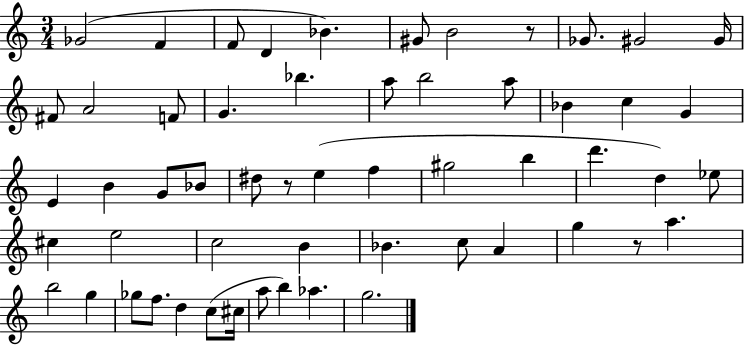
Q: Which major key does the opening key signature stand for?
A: C major